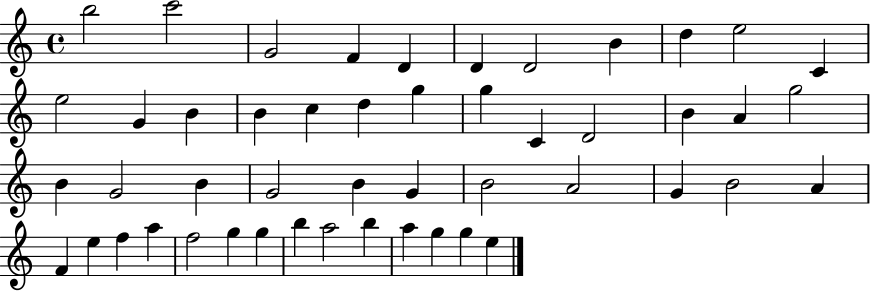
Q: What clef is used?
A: treble